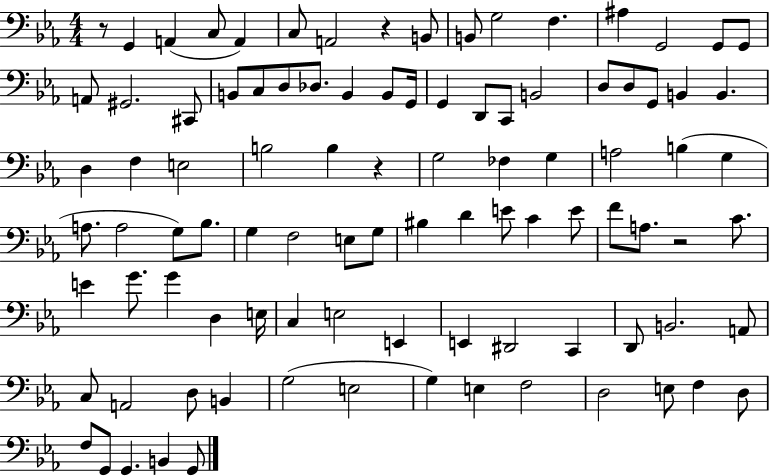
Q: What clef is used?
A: bass